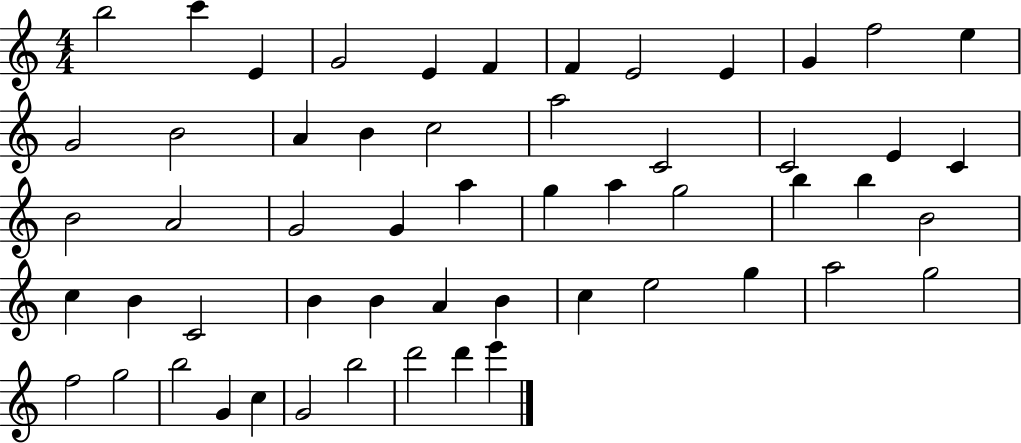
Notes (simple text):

B5/h C6/q E4/q G4/h E4/q F4/q F4/q E4/h E4/q G4/q F5/h E5/q G4/h B4/h A4/q B4/q C5/h A5/h C4/h C4/h E4/q C4/q B4/h A4/h G4/h G4/q A5/q G5/q A5/q G5/h B5/q B5/q B4/h C5/q B4/q C4/h B4/q B4/q A4/q B4/q C5/q E5/h G5/q A5/h G5/h F5/h G5/h B5/h G4/q C5/q G4/h B5/h D6/h D6/q E6/q